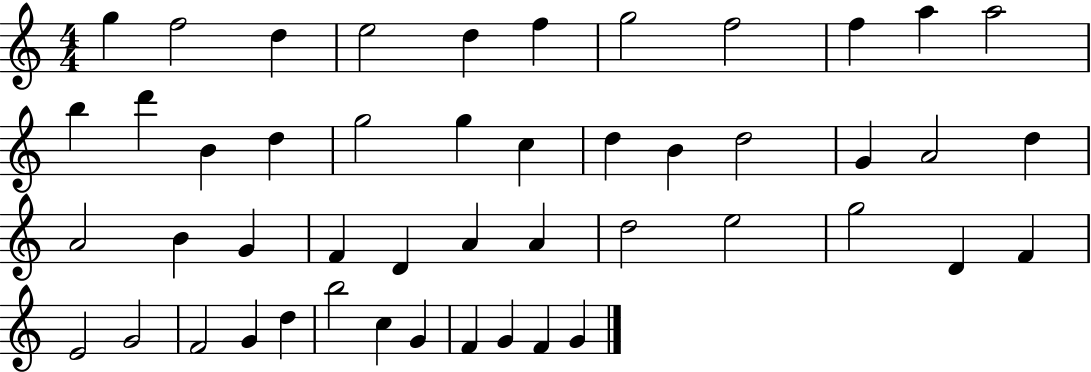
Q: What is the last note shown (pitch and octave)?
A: G4